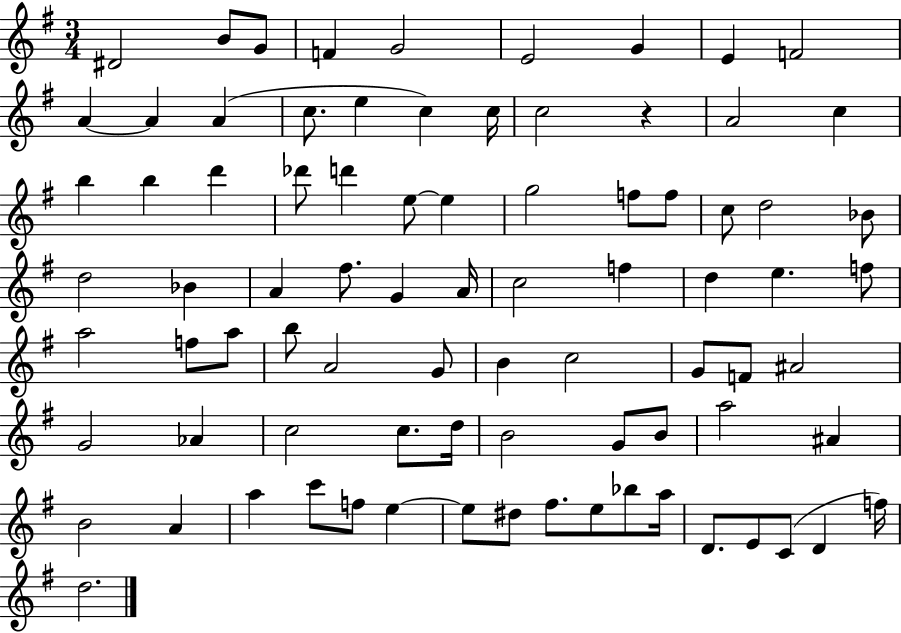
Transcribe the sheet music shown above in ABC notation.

X:1
T:
M:3/4
L:1/8
K:G
^D4 B G | =F2 G4 | E4 G2 | E2 =F4 |
A2- A2 (A2 | c3/2 e2 c2) c/2 | c4 z2 | A4 c2 |
b2 b2 d'2 | _d' =d'2 e- e2 | g4 =f =f | c d4 _B |
d4 _B2 | A2 f3/2 G2 A/2 | c4 =f2 | d2 e3 =f |
a4 =f a | b A4 G | B2 c4 | G =F ^A4 |
G4 _A2 | c4 c3/2 d/2 | B4 G B | a4 ^A2 |
B4 A2 | a2 c' =f e2- | e ^d f3/2 e _b a/2 | D3/2 E (C D2 =f/2) |
d6 |]